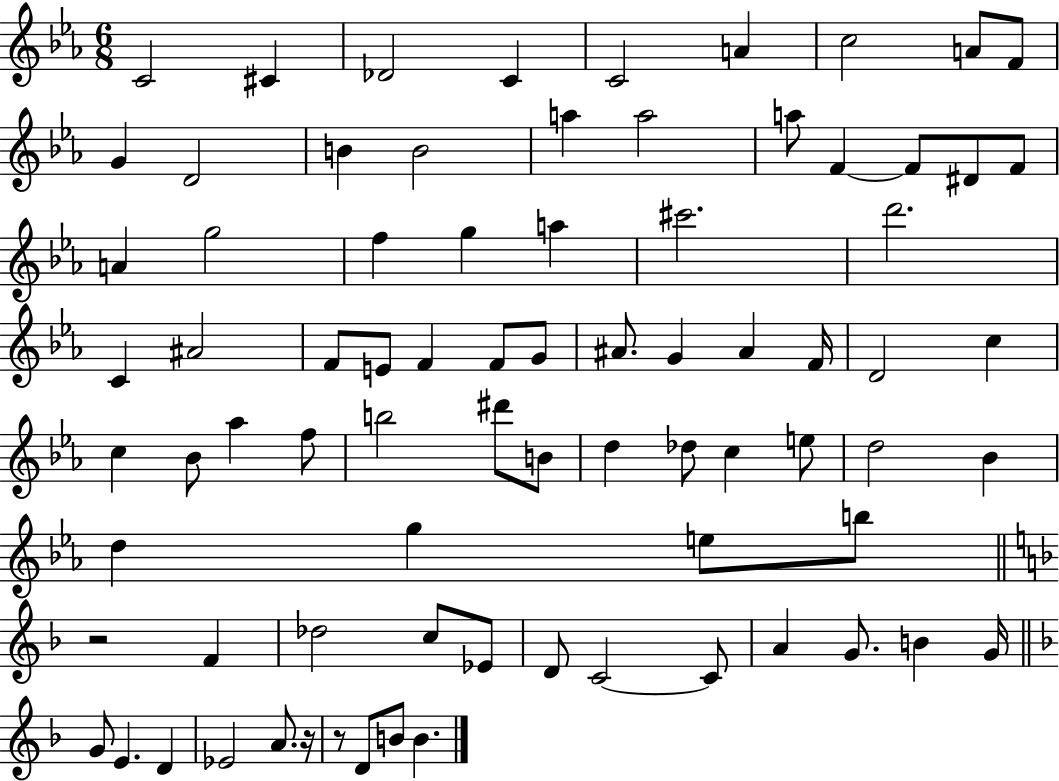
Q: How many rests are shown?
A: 3